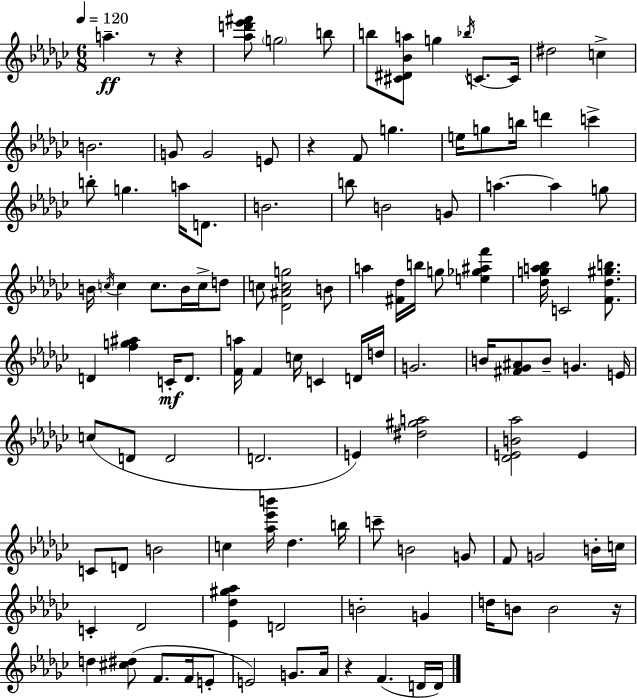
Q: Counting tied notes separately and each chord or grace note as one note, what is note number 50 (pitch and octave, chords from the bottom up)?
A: [Db5,G5,A5,Bb5]